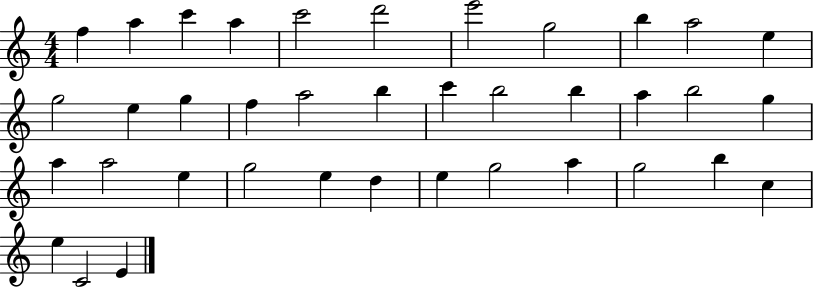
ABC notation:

X:1
T:
M:4/4
L:1/8
K:C
f2 a2 c'2 a2 | c'4 d'4 | e'4 g4 | b2 a4 e2 |
g4 e2 g2 | f2 a4 b2 | c'2 b4 b2 | a2 b4 g2 |
a2 a4 e2 | g4 e2 d2 | e2 g4 a2 | g4 b2 c2 |
e2 C4 E2 |]